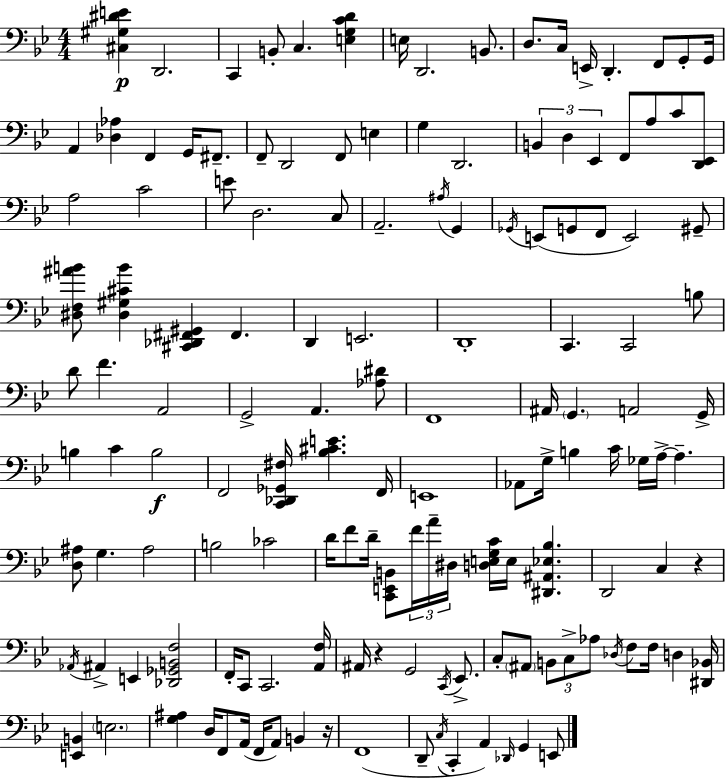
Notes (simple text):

[C#3,G#3,D#4,E4]/q D2/h. C2/q B2/e C3/q. [E3,G3,C4,D4]/q E3/s D2/h. B2/e. D3/e. C3/s E2/s D2/q. F2/e G2/e G2/s A2/q [Db3,Ab3]/q F2/q G2/s F#2/e. F2/e D2/h F2/e E3/q G3/q D2/h. 3(B2/q D3/q Eb2/q) F2/e A3/e C4/e [D2,Eb2]/e A3/h C4/h E4/e D3/h. C3/e A2/h. {A#3/s} G2/q {Gb2/s} E2/e G2/e F2/e E2/h G#2/e [D#3,F3,A#4,B4]/e [D#3,G#3,C#4,B4]/q [C#2,Db2,F#2,G#2]/q F#2/q. D2/q E2/h. D2/w C2/q. C2/h B3/e D4/e F4/q. A2/h G2/h A2/q. [Ab3,D#4]/e F2/w A#2/s G2/q. A2/h G2/s B3/q C4/q B3/h F2/h [C2,Db2,Gb2,F#3]/s [Bb3,C#4,E4]/q. F2/s E2/w Ab2/e G3/s B3/q C4/s Gb3/s A3/s A3/q. [D3,A#3]/e G3/q. A#3/h B3/h Cb4/h D4/s F4/e D4/s [C2,E2,B2]/e 3(F4/s A4/s D#3/s) [D3,E3,G3,C4]/s E3/s [D#2,A#2,Eb3,Bb3]/q. D2/h C3/q R/q {Ab2/s} A#2/q E2/q [Db2,Gb2,B2,F3]/h F2/s C2/e C2/h. [A2,F3]/s A#2/s R/q G2/h {C2/s} Eb2/e. C3/e A#2/e 3(B2/e C3/e Ab3/e) {Db3/s} F3/e F3/s D3/q [D#2,Bb2]/s [E2,B2]/q E3/h. [G3,A#3]/q D3/s F2/e A2/s F2/s A2/e B2/q R/s F2/w D2/e {C3/s} C2/q A2/q {Db2/s} G2/q E2/e